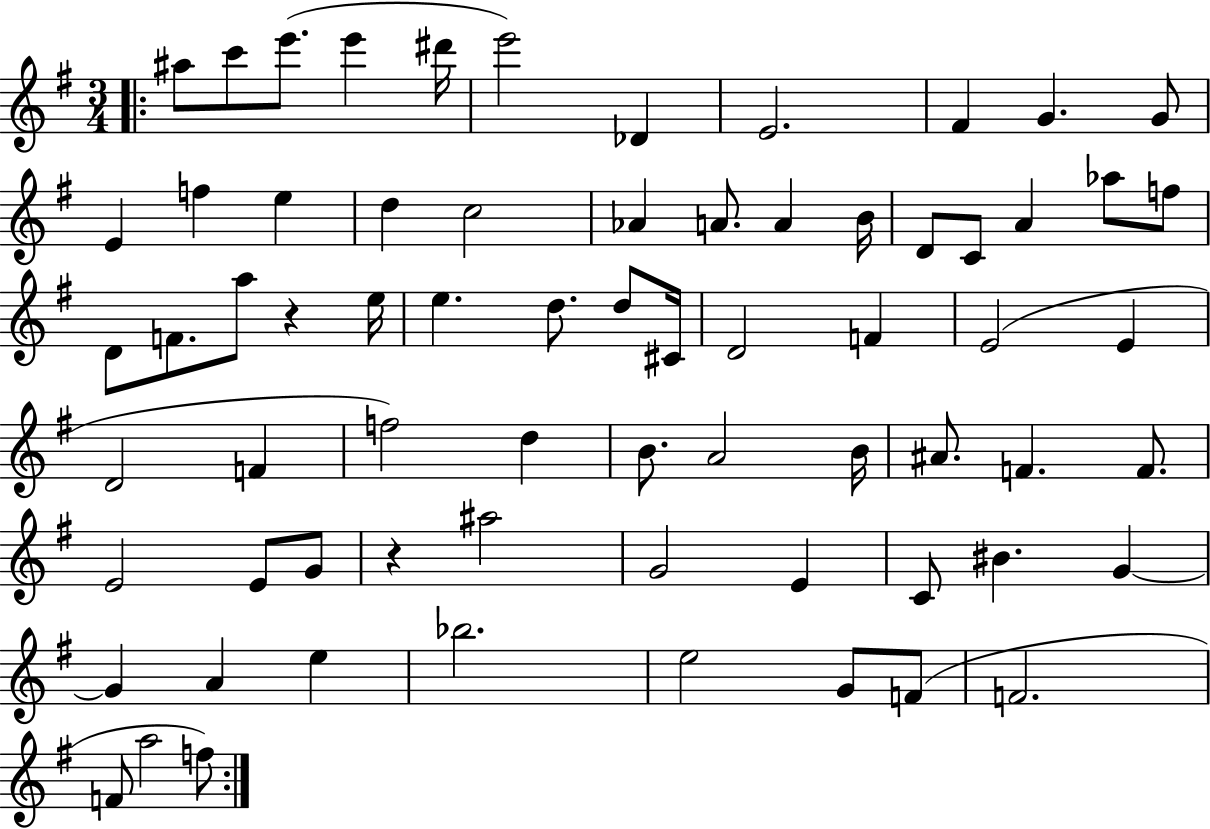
{
  \clef treble
  \numericTimeSignature
  \time 3/4
  \key g \major
  \repeat volta 2 { \bar ".|:" ais''8 c'''8 e'''8.( e'''4 dis'''16 | e'''2) des'4 | e'2. | fis'4 g'4. g'8 | \break e'4 f''4 e''4 | d''4 c''2 | aes'4 a'8. a'4 b'16 | d'8 c'8 a'4 aes''8 f''8 | \break d'8 f'8. a''8 r4 e''16 | e''4. d''8. d''8 cis'16 | d'2 f'4 | e'2( e'4 | \break d'2 f'4 | f''2) d''4 | b'8. a'2 b'16 | ais'8. f'4. f'8. | \break e'2 e'8 g'8 | r4 ais''2 | g'2 e'4 | c'8 bis'4. g'4~ | \break g'4 a'4 e''4 | bes''2. | e''2 g'8 f'8( | f'2. | \break f'8 a''2 f''8) | }
}